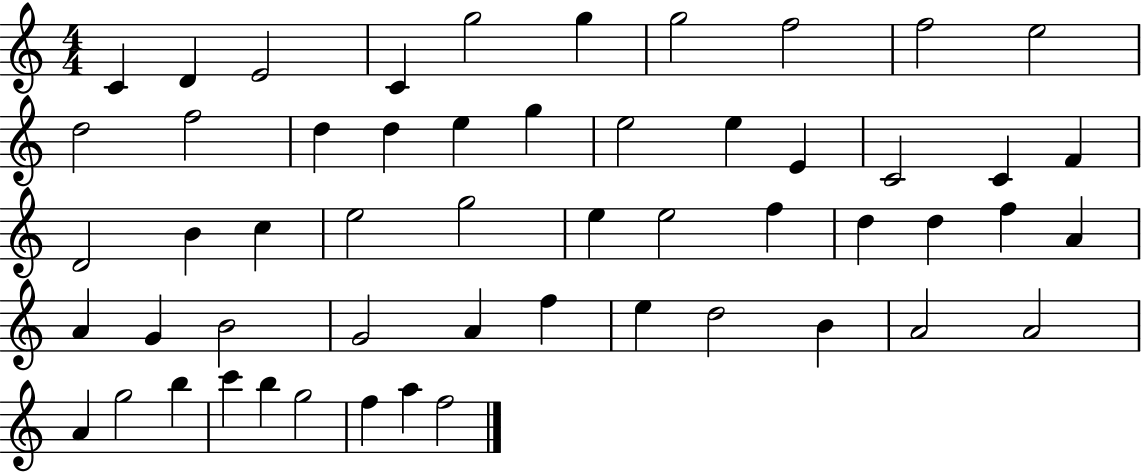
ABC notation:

X:1
T:
M:4/4
L:1/8
K:C
C2 D2 E4 | C2 g4 g2 | g4 f4 | f4 e4 |
d4 f4 | d2 d2 e2 g2 | e4 e2 E2 | C4 C2 F2 |
D4 B2 c2 | e4 g4 | e2 e4 f2 | d2 d2 f2 A2 |
A2 G2 B4 | G4 A2 f2 | e2 d4 B2 | A4 A4 |
A2 g4 b2 | c'2 b2 g4 | f2 a2 f4 |]